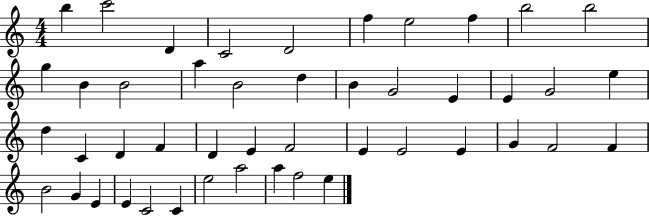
B5/q C6/h D4/q C4/h D4/h F5/q E5/h F5/q B5/h B5/h G5/q B4/q B4/h A5/q B4/h D5/q B4/q G4/h E4/q E4/q G4/h E5/q D5/q C4/q D4/q F4/q D4/q E4/q F4/h E4/q E4/h E4/q G4/q F4/h F4/q B4/h G4/q E4/q E4/q C4/h C4/q E5/h A5/h A5/q F5/h E5/q